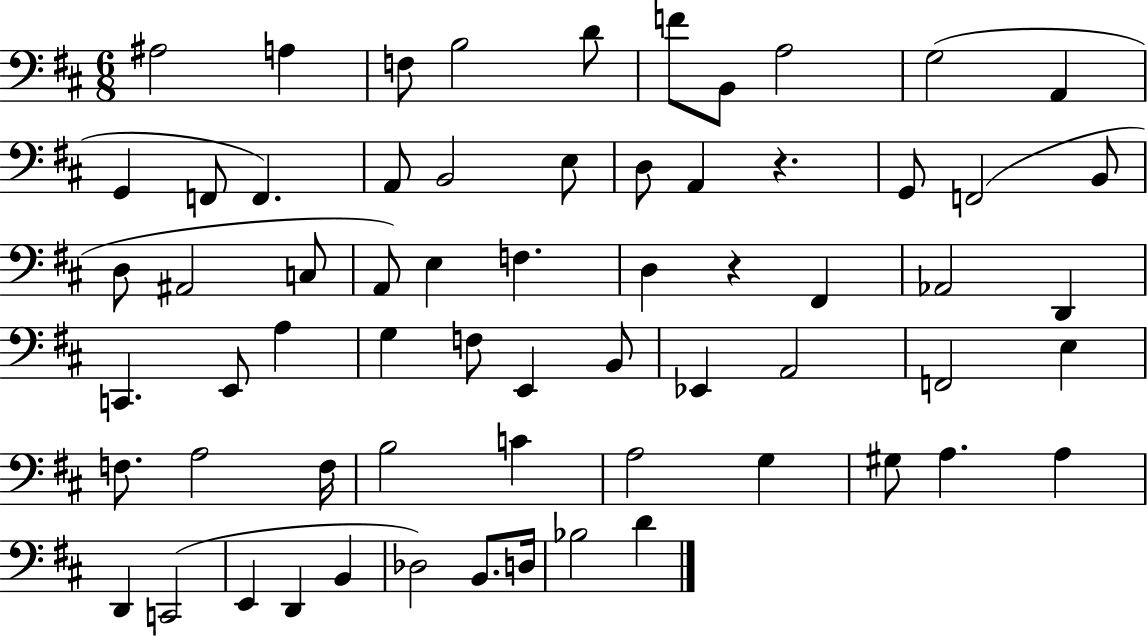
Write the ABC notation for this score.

X:1
T:
M:6/8
L:1/8
K:D clef=bass
^A,4 =A,2 | =F, B,4 D | =F B,, A,4 | (G,4 A,,2 |
G,,2 =F,, =F,,3) | A,, B,,4 E, | D, A,,2 z3 | G,, (=F,,4 B,, |
D, ^A,,4 =C, | A,,) E,2 =F,3 | D,2 z2 F,,2 | _A,,4 D,,2 |
=C,,3 E,, A,2 | G,2 =F, E,,2 B,, | _E,,2 A,,4 | =F,,4 E,2 |
=F,3/2 A,4 =F,/2 | B,4 =C2 | A,4 G,2 | ^G, A,3 A,2 |
D,,2 (=C,,4 | E,,2 D,,2 B,,2 | _D,4) B,,3/2 =D,/2 | _B,4 D2 |]